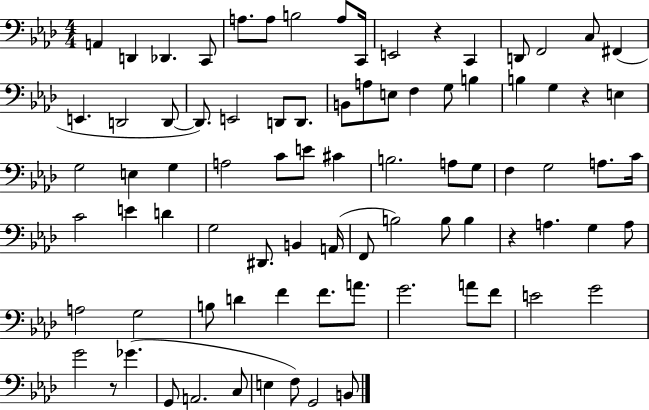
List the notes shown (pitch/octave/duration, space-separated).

A2/q D2/q Db2/q. C2/e A3/e. A3/e B3/h A3/e C2/s E2/h R/q C2/q D2/e F2/h C3/e F#2/q E2/q. D2/h D2/e D2/e. E2/h D2/e D2/e. B2/e A3/e E3/e F3/q G3/e B3/q B3/q G3/q R/q E3/q G3/h E3/q G3/q A3/h C4/e E4/e C#4/q B3/h. A3/e G3/e F3/q G3/h A3/e. C4/s C4/h E4/q D4/q G3/h D#2/e. B2/q A2/s F2/e B3/h B3/e B3/q R/q A3/q. G3/q A3/e A3/h G3/h B3/e D4/q F4/q F4/e. A4/e. G4/h. A4/e F4/e E4/h G4/h G4/h R/e Gb4/q. G2/e A2/h. C3/e E3/q F3/e G2/h B2/e